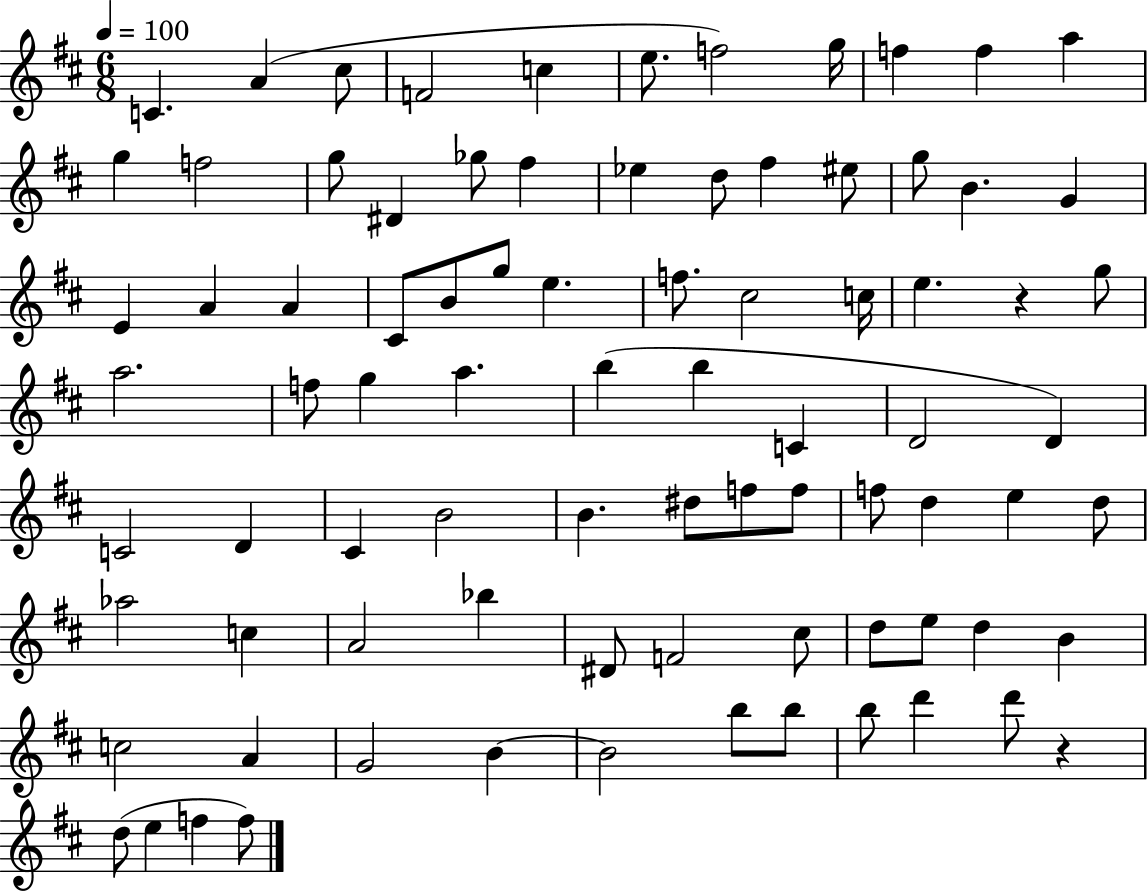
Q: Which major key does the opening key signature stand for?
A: D major